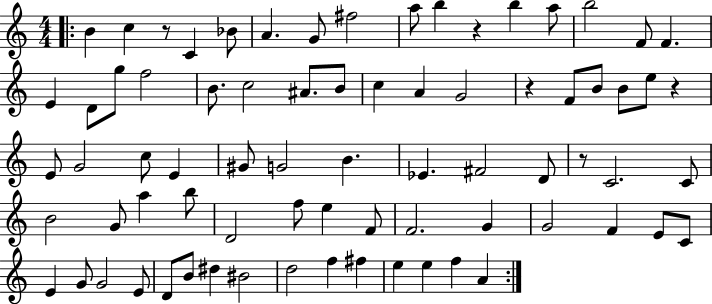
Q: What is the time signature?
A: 4/4